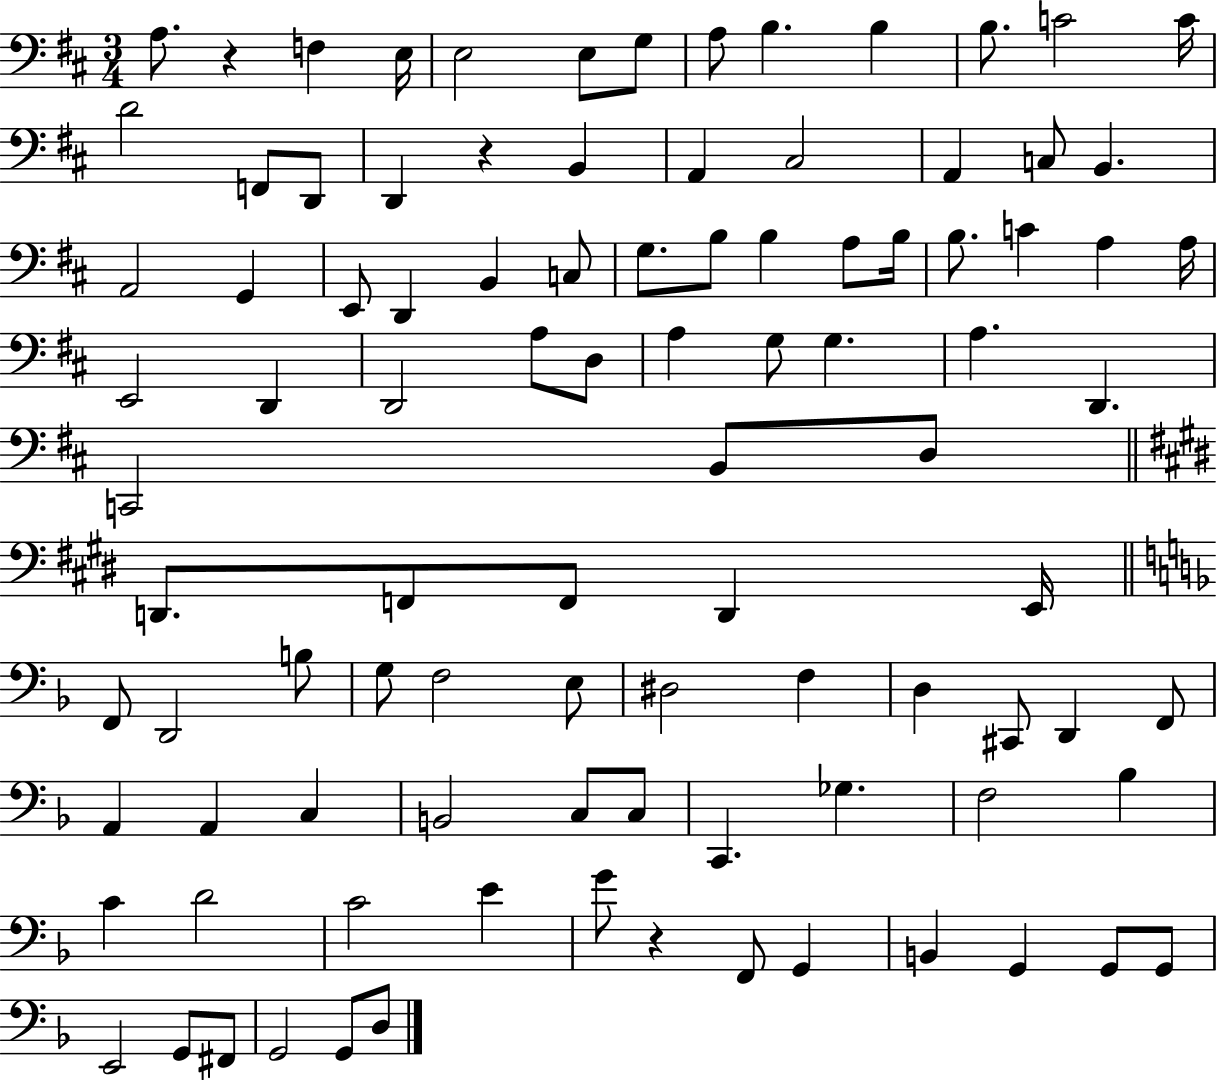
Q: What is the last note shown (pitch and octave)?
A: D3